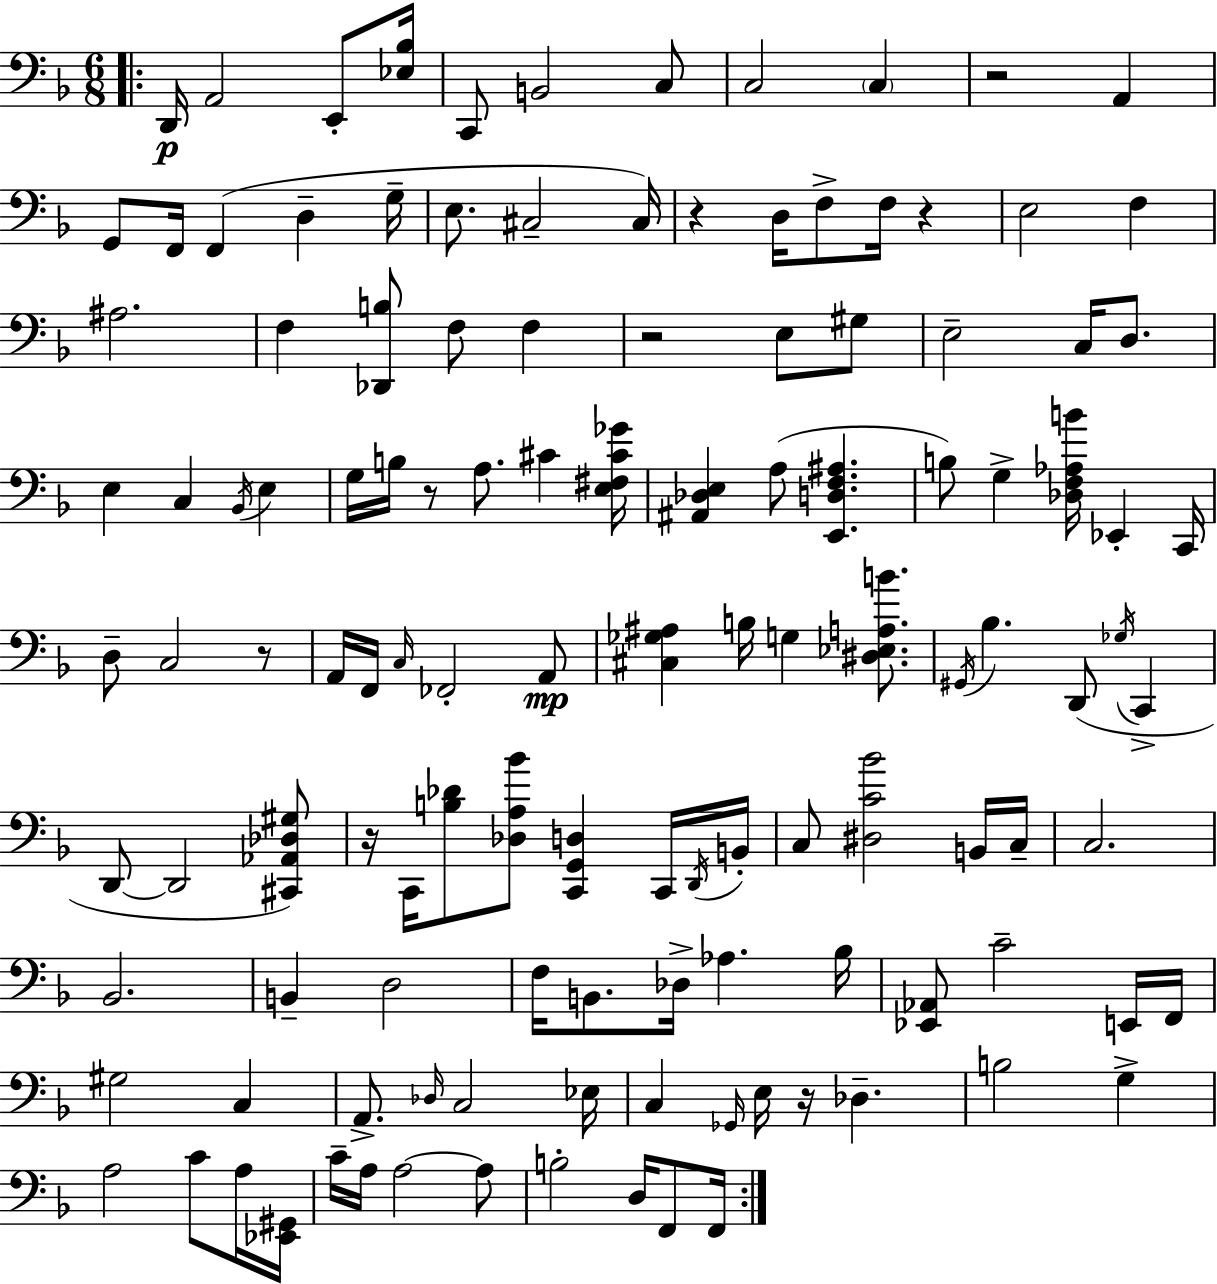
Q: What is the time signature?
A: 6/8